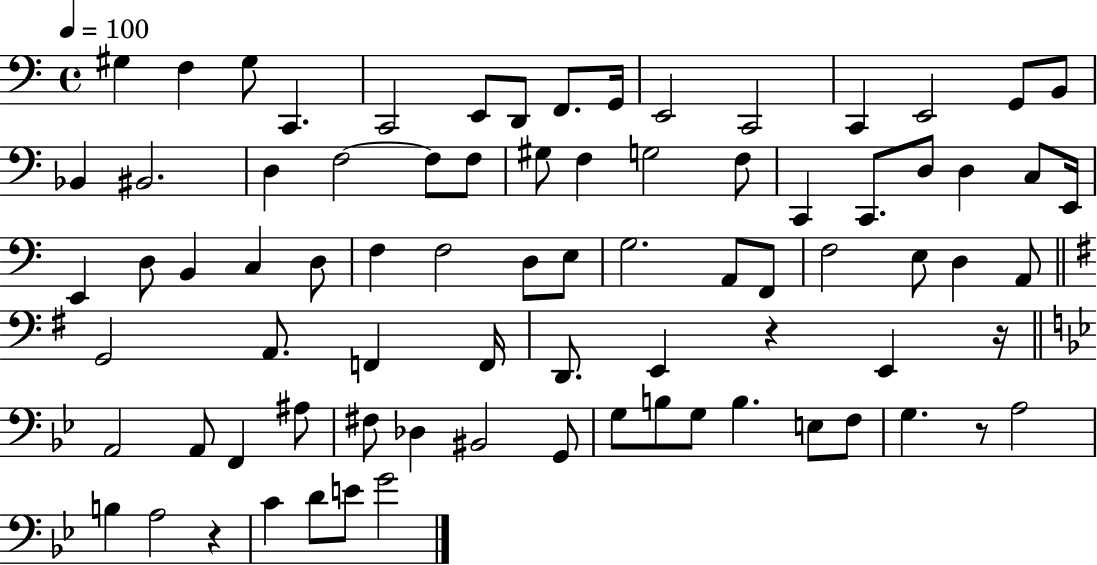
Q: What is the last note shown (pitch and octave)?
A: G4